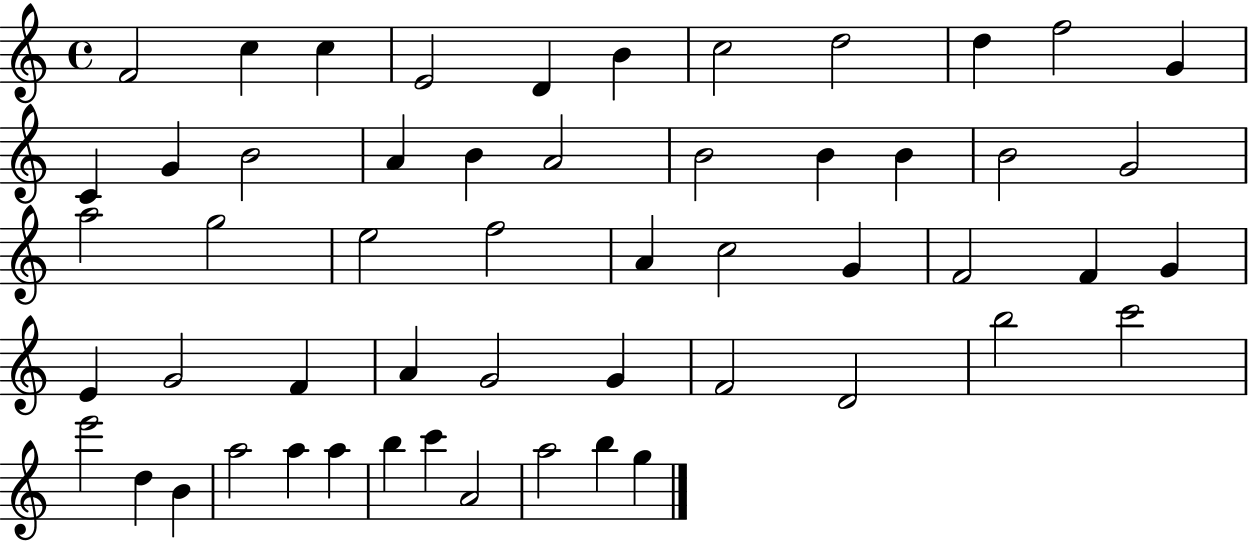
{
  \clef treble
  \time 4/4
  \defaultTimeSignature
  \key c \major
  f'2 c''4 c''4 | e'2 d'4 b'4 | c''2 d''2 | d''4 f''2 g'4 | \break c'4 g'4 b'2 | a'4 b'4 a'2 | b'2 b'4 b'4 | b'2 g'2 | \break a''2 g''2 | e''2 f''2 | a'4 c''2 g'4 | f'2 f'4 g'4 | \break e'4 g'2 f'4 | a'4 g'2 g'4 | f'2 d'2 | b''2 c'''2 | \break e'''2 d''4 b'4 | a''2 a''4 a''4 | b''4 c'''4 a'2 | a''2 b''4 g''4 | \break \bar "|."
}